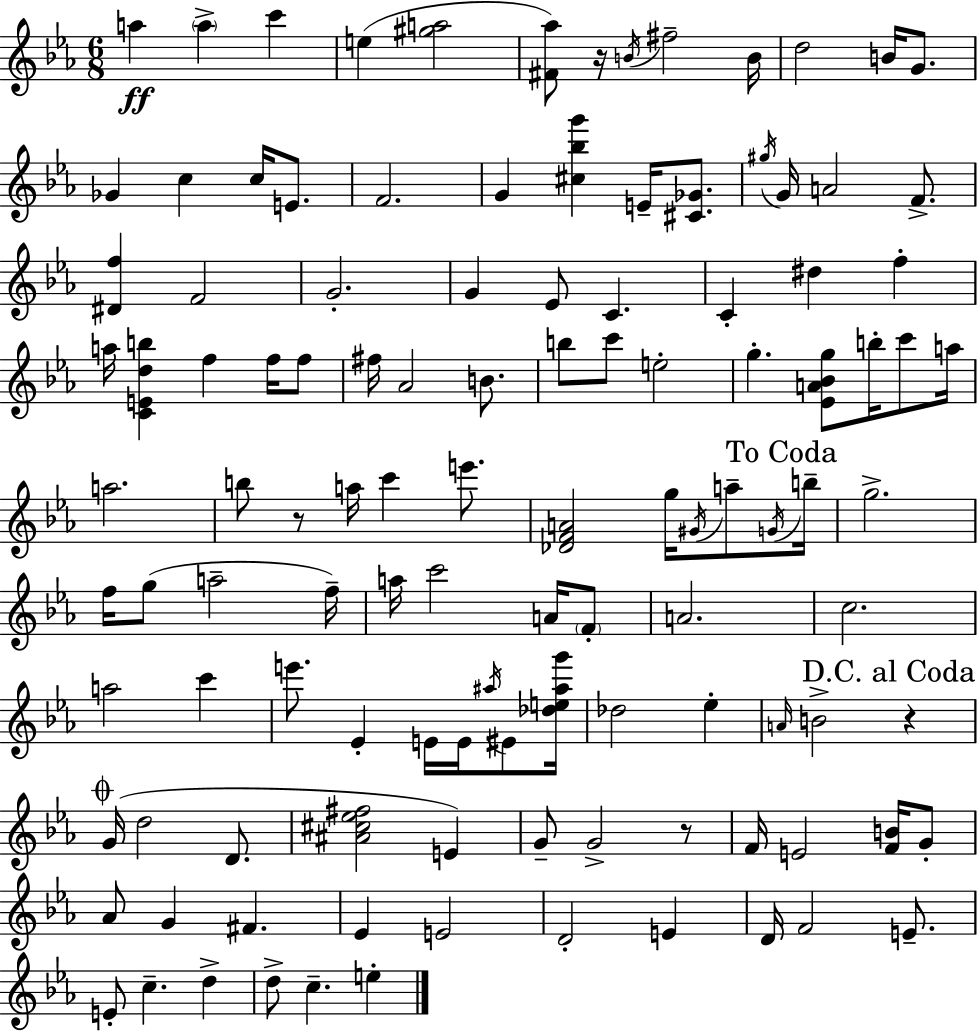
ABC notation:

X:1
T:
M:6/8
L:1/8
K:Cm
!ff!=a2 !accent!=a2 c'2 | (=e2 [^g=a]4 | [^Fa]) z/2 {/=B/2} !tenuto!^f4 =B/2 | d4 =B/2 G3/2 |
_G2 c2 c/2 =E3/2 | F6 | G2 [^cbg']2 !tenuto!=E/2 [^C_G]3/2 | {/^g/2} =G/2 =A4 !accent!F3/2 |
[^Df]2 F4 | .G6 | G2 E C3 | .C2 ^d2 .f2 |
=a/2 [C=Ed=b]2 f2 f/2 f | ^f/2 A4 =B3/2 | =b c' .=e4 | .g3 [E=ABg] .=b/2 c' =a/2 |
=a6 | =b z =a/2 c'2 =e'3/2 | [_DF=A]4 g/2 {/^G/2} !tenuto!=a {/=G/2} !tenuto!=b/2 "^To Coda"| !accent!g6 |
f/2 (g !tenuto!=a4 !tenuto!f/2) | =a/2 c'4 =A/2 .F | =A6 | c6 |
=a4 c'2 | =e'3/2 ._E2 =E/2 =E/2 {/^a/2} ^E [_d=e^ag']/2 | _d4 .e2 | {=A/2} !accent!=B4 z2 "^D.C. al Coda"|
(!coda!G/2 d4 D3/2 | [^A^ce^f]4 =E2) | !tenuto!G !accent!G4 z | F/2 =E4 [F=B]/2 .G |
A G2 ^F3 | E2 =E4 | .D4 =E2 | D/2 F4 !tenuto!=E3/2 |
.=E !tenuto!c3 !accent!d2 | !accent!d !tenuto!c3 .=e2 |]